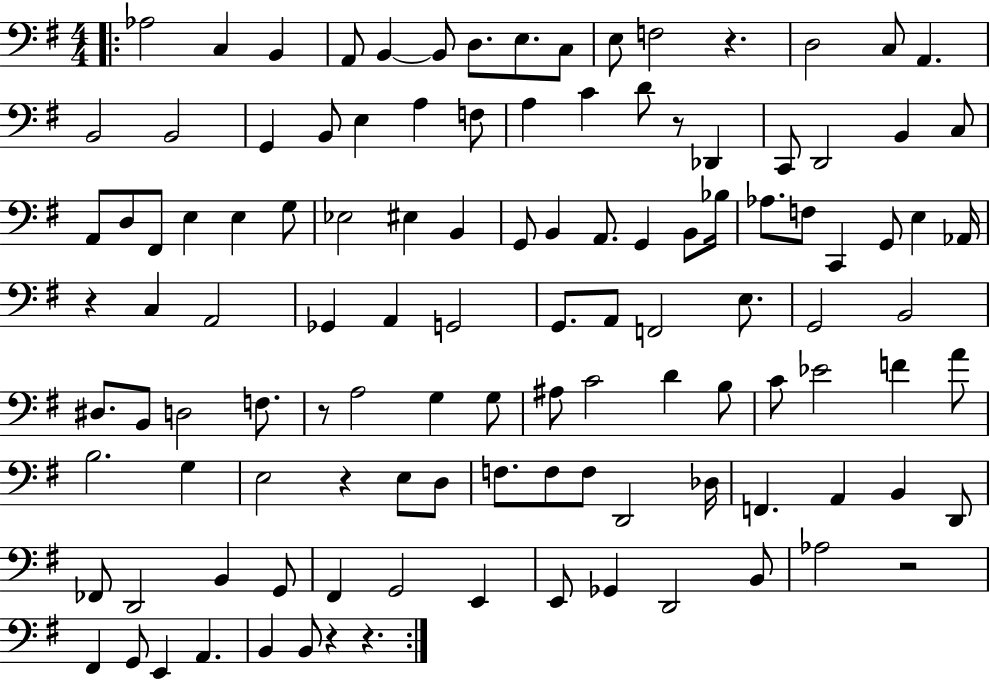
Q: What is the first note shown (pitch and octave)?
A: Ab3